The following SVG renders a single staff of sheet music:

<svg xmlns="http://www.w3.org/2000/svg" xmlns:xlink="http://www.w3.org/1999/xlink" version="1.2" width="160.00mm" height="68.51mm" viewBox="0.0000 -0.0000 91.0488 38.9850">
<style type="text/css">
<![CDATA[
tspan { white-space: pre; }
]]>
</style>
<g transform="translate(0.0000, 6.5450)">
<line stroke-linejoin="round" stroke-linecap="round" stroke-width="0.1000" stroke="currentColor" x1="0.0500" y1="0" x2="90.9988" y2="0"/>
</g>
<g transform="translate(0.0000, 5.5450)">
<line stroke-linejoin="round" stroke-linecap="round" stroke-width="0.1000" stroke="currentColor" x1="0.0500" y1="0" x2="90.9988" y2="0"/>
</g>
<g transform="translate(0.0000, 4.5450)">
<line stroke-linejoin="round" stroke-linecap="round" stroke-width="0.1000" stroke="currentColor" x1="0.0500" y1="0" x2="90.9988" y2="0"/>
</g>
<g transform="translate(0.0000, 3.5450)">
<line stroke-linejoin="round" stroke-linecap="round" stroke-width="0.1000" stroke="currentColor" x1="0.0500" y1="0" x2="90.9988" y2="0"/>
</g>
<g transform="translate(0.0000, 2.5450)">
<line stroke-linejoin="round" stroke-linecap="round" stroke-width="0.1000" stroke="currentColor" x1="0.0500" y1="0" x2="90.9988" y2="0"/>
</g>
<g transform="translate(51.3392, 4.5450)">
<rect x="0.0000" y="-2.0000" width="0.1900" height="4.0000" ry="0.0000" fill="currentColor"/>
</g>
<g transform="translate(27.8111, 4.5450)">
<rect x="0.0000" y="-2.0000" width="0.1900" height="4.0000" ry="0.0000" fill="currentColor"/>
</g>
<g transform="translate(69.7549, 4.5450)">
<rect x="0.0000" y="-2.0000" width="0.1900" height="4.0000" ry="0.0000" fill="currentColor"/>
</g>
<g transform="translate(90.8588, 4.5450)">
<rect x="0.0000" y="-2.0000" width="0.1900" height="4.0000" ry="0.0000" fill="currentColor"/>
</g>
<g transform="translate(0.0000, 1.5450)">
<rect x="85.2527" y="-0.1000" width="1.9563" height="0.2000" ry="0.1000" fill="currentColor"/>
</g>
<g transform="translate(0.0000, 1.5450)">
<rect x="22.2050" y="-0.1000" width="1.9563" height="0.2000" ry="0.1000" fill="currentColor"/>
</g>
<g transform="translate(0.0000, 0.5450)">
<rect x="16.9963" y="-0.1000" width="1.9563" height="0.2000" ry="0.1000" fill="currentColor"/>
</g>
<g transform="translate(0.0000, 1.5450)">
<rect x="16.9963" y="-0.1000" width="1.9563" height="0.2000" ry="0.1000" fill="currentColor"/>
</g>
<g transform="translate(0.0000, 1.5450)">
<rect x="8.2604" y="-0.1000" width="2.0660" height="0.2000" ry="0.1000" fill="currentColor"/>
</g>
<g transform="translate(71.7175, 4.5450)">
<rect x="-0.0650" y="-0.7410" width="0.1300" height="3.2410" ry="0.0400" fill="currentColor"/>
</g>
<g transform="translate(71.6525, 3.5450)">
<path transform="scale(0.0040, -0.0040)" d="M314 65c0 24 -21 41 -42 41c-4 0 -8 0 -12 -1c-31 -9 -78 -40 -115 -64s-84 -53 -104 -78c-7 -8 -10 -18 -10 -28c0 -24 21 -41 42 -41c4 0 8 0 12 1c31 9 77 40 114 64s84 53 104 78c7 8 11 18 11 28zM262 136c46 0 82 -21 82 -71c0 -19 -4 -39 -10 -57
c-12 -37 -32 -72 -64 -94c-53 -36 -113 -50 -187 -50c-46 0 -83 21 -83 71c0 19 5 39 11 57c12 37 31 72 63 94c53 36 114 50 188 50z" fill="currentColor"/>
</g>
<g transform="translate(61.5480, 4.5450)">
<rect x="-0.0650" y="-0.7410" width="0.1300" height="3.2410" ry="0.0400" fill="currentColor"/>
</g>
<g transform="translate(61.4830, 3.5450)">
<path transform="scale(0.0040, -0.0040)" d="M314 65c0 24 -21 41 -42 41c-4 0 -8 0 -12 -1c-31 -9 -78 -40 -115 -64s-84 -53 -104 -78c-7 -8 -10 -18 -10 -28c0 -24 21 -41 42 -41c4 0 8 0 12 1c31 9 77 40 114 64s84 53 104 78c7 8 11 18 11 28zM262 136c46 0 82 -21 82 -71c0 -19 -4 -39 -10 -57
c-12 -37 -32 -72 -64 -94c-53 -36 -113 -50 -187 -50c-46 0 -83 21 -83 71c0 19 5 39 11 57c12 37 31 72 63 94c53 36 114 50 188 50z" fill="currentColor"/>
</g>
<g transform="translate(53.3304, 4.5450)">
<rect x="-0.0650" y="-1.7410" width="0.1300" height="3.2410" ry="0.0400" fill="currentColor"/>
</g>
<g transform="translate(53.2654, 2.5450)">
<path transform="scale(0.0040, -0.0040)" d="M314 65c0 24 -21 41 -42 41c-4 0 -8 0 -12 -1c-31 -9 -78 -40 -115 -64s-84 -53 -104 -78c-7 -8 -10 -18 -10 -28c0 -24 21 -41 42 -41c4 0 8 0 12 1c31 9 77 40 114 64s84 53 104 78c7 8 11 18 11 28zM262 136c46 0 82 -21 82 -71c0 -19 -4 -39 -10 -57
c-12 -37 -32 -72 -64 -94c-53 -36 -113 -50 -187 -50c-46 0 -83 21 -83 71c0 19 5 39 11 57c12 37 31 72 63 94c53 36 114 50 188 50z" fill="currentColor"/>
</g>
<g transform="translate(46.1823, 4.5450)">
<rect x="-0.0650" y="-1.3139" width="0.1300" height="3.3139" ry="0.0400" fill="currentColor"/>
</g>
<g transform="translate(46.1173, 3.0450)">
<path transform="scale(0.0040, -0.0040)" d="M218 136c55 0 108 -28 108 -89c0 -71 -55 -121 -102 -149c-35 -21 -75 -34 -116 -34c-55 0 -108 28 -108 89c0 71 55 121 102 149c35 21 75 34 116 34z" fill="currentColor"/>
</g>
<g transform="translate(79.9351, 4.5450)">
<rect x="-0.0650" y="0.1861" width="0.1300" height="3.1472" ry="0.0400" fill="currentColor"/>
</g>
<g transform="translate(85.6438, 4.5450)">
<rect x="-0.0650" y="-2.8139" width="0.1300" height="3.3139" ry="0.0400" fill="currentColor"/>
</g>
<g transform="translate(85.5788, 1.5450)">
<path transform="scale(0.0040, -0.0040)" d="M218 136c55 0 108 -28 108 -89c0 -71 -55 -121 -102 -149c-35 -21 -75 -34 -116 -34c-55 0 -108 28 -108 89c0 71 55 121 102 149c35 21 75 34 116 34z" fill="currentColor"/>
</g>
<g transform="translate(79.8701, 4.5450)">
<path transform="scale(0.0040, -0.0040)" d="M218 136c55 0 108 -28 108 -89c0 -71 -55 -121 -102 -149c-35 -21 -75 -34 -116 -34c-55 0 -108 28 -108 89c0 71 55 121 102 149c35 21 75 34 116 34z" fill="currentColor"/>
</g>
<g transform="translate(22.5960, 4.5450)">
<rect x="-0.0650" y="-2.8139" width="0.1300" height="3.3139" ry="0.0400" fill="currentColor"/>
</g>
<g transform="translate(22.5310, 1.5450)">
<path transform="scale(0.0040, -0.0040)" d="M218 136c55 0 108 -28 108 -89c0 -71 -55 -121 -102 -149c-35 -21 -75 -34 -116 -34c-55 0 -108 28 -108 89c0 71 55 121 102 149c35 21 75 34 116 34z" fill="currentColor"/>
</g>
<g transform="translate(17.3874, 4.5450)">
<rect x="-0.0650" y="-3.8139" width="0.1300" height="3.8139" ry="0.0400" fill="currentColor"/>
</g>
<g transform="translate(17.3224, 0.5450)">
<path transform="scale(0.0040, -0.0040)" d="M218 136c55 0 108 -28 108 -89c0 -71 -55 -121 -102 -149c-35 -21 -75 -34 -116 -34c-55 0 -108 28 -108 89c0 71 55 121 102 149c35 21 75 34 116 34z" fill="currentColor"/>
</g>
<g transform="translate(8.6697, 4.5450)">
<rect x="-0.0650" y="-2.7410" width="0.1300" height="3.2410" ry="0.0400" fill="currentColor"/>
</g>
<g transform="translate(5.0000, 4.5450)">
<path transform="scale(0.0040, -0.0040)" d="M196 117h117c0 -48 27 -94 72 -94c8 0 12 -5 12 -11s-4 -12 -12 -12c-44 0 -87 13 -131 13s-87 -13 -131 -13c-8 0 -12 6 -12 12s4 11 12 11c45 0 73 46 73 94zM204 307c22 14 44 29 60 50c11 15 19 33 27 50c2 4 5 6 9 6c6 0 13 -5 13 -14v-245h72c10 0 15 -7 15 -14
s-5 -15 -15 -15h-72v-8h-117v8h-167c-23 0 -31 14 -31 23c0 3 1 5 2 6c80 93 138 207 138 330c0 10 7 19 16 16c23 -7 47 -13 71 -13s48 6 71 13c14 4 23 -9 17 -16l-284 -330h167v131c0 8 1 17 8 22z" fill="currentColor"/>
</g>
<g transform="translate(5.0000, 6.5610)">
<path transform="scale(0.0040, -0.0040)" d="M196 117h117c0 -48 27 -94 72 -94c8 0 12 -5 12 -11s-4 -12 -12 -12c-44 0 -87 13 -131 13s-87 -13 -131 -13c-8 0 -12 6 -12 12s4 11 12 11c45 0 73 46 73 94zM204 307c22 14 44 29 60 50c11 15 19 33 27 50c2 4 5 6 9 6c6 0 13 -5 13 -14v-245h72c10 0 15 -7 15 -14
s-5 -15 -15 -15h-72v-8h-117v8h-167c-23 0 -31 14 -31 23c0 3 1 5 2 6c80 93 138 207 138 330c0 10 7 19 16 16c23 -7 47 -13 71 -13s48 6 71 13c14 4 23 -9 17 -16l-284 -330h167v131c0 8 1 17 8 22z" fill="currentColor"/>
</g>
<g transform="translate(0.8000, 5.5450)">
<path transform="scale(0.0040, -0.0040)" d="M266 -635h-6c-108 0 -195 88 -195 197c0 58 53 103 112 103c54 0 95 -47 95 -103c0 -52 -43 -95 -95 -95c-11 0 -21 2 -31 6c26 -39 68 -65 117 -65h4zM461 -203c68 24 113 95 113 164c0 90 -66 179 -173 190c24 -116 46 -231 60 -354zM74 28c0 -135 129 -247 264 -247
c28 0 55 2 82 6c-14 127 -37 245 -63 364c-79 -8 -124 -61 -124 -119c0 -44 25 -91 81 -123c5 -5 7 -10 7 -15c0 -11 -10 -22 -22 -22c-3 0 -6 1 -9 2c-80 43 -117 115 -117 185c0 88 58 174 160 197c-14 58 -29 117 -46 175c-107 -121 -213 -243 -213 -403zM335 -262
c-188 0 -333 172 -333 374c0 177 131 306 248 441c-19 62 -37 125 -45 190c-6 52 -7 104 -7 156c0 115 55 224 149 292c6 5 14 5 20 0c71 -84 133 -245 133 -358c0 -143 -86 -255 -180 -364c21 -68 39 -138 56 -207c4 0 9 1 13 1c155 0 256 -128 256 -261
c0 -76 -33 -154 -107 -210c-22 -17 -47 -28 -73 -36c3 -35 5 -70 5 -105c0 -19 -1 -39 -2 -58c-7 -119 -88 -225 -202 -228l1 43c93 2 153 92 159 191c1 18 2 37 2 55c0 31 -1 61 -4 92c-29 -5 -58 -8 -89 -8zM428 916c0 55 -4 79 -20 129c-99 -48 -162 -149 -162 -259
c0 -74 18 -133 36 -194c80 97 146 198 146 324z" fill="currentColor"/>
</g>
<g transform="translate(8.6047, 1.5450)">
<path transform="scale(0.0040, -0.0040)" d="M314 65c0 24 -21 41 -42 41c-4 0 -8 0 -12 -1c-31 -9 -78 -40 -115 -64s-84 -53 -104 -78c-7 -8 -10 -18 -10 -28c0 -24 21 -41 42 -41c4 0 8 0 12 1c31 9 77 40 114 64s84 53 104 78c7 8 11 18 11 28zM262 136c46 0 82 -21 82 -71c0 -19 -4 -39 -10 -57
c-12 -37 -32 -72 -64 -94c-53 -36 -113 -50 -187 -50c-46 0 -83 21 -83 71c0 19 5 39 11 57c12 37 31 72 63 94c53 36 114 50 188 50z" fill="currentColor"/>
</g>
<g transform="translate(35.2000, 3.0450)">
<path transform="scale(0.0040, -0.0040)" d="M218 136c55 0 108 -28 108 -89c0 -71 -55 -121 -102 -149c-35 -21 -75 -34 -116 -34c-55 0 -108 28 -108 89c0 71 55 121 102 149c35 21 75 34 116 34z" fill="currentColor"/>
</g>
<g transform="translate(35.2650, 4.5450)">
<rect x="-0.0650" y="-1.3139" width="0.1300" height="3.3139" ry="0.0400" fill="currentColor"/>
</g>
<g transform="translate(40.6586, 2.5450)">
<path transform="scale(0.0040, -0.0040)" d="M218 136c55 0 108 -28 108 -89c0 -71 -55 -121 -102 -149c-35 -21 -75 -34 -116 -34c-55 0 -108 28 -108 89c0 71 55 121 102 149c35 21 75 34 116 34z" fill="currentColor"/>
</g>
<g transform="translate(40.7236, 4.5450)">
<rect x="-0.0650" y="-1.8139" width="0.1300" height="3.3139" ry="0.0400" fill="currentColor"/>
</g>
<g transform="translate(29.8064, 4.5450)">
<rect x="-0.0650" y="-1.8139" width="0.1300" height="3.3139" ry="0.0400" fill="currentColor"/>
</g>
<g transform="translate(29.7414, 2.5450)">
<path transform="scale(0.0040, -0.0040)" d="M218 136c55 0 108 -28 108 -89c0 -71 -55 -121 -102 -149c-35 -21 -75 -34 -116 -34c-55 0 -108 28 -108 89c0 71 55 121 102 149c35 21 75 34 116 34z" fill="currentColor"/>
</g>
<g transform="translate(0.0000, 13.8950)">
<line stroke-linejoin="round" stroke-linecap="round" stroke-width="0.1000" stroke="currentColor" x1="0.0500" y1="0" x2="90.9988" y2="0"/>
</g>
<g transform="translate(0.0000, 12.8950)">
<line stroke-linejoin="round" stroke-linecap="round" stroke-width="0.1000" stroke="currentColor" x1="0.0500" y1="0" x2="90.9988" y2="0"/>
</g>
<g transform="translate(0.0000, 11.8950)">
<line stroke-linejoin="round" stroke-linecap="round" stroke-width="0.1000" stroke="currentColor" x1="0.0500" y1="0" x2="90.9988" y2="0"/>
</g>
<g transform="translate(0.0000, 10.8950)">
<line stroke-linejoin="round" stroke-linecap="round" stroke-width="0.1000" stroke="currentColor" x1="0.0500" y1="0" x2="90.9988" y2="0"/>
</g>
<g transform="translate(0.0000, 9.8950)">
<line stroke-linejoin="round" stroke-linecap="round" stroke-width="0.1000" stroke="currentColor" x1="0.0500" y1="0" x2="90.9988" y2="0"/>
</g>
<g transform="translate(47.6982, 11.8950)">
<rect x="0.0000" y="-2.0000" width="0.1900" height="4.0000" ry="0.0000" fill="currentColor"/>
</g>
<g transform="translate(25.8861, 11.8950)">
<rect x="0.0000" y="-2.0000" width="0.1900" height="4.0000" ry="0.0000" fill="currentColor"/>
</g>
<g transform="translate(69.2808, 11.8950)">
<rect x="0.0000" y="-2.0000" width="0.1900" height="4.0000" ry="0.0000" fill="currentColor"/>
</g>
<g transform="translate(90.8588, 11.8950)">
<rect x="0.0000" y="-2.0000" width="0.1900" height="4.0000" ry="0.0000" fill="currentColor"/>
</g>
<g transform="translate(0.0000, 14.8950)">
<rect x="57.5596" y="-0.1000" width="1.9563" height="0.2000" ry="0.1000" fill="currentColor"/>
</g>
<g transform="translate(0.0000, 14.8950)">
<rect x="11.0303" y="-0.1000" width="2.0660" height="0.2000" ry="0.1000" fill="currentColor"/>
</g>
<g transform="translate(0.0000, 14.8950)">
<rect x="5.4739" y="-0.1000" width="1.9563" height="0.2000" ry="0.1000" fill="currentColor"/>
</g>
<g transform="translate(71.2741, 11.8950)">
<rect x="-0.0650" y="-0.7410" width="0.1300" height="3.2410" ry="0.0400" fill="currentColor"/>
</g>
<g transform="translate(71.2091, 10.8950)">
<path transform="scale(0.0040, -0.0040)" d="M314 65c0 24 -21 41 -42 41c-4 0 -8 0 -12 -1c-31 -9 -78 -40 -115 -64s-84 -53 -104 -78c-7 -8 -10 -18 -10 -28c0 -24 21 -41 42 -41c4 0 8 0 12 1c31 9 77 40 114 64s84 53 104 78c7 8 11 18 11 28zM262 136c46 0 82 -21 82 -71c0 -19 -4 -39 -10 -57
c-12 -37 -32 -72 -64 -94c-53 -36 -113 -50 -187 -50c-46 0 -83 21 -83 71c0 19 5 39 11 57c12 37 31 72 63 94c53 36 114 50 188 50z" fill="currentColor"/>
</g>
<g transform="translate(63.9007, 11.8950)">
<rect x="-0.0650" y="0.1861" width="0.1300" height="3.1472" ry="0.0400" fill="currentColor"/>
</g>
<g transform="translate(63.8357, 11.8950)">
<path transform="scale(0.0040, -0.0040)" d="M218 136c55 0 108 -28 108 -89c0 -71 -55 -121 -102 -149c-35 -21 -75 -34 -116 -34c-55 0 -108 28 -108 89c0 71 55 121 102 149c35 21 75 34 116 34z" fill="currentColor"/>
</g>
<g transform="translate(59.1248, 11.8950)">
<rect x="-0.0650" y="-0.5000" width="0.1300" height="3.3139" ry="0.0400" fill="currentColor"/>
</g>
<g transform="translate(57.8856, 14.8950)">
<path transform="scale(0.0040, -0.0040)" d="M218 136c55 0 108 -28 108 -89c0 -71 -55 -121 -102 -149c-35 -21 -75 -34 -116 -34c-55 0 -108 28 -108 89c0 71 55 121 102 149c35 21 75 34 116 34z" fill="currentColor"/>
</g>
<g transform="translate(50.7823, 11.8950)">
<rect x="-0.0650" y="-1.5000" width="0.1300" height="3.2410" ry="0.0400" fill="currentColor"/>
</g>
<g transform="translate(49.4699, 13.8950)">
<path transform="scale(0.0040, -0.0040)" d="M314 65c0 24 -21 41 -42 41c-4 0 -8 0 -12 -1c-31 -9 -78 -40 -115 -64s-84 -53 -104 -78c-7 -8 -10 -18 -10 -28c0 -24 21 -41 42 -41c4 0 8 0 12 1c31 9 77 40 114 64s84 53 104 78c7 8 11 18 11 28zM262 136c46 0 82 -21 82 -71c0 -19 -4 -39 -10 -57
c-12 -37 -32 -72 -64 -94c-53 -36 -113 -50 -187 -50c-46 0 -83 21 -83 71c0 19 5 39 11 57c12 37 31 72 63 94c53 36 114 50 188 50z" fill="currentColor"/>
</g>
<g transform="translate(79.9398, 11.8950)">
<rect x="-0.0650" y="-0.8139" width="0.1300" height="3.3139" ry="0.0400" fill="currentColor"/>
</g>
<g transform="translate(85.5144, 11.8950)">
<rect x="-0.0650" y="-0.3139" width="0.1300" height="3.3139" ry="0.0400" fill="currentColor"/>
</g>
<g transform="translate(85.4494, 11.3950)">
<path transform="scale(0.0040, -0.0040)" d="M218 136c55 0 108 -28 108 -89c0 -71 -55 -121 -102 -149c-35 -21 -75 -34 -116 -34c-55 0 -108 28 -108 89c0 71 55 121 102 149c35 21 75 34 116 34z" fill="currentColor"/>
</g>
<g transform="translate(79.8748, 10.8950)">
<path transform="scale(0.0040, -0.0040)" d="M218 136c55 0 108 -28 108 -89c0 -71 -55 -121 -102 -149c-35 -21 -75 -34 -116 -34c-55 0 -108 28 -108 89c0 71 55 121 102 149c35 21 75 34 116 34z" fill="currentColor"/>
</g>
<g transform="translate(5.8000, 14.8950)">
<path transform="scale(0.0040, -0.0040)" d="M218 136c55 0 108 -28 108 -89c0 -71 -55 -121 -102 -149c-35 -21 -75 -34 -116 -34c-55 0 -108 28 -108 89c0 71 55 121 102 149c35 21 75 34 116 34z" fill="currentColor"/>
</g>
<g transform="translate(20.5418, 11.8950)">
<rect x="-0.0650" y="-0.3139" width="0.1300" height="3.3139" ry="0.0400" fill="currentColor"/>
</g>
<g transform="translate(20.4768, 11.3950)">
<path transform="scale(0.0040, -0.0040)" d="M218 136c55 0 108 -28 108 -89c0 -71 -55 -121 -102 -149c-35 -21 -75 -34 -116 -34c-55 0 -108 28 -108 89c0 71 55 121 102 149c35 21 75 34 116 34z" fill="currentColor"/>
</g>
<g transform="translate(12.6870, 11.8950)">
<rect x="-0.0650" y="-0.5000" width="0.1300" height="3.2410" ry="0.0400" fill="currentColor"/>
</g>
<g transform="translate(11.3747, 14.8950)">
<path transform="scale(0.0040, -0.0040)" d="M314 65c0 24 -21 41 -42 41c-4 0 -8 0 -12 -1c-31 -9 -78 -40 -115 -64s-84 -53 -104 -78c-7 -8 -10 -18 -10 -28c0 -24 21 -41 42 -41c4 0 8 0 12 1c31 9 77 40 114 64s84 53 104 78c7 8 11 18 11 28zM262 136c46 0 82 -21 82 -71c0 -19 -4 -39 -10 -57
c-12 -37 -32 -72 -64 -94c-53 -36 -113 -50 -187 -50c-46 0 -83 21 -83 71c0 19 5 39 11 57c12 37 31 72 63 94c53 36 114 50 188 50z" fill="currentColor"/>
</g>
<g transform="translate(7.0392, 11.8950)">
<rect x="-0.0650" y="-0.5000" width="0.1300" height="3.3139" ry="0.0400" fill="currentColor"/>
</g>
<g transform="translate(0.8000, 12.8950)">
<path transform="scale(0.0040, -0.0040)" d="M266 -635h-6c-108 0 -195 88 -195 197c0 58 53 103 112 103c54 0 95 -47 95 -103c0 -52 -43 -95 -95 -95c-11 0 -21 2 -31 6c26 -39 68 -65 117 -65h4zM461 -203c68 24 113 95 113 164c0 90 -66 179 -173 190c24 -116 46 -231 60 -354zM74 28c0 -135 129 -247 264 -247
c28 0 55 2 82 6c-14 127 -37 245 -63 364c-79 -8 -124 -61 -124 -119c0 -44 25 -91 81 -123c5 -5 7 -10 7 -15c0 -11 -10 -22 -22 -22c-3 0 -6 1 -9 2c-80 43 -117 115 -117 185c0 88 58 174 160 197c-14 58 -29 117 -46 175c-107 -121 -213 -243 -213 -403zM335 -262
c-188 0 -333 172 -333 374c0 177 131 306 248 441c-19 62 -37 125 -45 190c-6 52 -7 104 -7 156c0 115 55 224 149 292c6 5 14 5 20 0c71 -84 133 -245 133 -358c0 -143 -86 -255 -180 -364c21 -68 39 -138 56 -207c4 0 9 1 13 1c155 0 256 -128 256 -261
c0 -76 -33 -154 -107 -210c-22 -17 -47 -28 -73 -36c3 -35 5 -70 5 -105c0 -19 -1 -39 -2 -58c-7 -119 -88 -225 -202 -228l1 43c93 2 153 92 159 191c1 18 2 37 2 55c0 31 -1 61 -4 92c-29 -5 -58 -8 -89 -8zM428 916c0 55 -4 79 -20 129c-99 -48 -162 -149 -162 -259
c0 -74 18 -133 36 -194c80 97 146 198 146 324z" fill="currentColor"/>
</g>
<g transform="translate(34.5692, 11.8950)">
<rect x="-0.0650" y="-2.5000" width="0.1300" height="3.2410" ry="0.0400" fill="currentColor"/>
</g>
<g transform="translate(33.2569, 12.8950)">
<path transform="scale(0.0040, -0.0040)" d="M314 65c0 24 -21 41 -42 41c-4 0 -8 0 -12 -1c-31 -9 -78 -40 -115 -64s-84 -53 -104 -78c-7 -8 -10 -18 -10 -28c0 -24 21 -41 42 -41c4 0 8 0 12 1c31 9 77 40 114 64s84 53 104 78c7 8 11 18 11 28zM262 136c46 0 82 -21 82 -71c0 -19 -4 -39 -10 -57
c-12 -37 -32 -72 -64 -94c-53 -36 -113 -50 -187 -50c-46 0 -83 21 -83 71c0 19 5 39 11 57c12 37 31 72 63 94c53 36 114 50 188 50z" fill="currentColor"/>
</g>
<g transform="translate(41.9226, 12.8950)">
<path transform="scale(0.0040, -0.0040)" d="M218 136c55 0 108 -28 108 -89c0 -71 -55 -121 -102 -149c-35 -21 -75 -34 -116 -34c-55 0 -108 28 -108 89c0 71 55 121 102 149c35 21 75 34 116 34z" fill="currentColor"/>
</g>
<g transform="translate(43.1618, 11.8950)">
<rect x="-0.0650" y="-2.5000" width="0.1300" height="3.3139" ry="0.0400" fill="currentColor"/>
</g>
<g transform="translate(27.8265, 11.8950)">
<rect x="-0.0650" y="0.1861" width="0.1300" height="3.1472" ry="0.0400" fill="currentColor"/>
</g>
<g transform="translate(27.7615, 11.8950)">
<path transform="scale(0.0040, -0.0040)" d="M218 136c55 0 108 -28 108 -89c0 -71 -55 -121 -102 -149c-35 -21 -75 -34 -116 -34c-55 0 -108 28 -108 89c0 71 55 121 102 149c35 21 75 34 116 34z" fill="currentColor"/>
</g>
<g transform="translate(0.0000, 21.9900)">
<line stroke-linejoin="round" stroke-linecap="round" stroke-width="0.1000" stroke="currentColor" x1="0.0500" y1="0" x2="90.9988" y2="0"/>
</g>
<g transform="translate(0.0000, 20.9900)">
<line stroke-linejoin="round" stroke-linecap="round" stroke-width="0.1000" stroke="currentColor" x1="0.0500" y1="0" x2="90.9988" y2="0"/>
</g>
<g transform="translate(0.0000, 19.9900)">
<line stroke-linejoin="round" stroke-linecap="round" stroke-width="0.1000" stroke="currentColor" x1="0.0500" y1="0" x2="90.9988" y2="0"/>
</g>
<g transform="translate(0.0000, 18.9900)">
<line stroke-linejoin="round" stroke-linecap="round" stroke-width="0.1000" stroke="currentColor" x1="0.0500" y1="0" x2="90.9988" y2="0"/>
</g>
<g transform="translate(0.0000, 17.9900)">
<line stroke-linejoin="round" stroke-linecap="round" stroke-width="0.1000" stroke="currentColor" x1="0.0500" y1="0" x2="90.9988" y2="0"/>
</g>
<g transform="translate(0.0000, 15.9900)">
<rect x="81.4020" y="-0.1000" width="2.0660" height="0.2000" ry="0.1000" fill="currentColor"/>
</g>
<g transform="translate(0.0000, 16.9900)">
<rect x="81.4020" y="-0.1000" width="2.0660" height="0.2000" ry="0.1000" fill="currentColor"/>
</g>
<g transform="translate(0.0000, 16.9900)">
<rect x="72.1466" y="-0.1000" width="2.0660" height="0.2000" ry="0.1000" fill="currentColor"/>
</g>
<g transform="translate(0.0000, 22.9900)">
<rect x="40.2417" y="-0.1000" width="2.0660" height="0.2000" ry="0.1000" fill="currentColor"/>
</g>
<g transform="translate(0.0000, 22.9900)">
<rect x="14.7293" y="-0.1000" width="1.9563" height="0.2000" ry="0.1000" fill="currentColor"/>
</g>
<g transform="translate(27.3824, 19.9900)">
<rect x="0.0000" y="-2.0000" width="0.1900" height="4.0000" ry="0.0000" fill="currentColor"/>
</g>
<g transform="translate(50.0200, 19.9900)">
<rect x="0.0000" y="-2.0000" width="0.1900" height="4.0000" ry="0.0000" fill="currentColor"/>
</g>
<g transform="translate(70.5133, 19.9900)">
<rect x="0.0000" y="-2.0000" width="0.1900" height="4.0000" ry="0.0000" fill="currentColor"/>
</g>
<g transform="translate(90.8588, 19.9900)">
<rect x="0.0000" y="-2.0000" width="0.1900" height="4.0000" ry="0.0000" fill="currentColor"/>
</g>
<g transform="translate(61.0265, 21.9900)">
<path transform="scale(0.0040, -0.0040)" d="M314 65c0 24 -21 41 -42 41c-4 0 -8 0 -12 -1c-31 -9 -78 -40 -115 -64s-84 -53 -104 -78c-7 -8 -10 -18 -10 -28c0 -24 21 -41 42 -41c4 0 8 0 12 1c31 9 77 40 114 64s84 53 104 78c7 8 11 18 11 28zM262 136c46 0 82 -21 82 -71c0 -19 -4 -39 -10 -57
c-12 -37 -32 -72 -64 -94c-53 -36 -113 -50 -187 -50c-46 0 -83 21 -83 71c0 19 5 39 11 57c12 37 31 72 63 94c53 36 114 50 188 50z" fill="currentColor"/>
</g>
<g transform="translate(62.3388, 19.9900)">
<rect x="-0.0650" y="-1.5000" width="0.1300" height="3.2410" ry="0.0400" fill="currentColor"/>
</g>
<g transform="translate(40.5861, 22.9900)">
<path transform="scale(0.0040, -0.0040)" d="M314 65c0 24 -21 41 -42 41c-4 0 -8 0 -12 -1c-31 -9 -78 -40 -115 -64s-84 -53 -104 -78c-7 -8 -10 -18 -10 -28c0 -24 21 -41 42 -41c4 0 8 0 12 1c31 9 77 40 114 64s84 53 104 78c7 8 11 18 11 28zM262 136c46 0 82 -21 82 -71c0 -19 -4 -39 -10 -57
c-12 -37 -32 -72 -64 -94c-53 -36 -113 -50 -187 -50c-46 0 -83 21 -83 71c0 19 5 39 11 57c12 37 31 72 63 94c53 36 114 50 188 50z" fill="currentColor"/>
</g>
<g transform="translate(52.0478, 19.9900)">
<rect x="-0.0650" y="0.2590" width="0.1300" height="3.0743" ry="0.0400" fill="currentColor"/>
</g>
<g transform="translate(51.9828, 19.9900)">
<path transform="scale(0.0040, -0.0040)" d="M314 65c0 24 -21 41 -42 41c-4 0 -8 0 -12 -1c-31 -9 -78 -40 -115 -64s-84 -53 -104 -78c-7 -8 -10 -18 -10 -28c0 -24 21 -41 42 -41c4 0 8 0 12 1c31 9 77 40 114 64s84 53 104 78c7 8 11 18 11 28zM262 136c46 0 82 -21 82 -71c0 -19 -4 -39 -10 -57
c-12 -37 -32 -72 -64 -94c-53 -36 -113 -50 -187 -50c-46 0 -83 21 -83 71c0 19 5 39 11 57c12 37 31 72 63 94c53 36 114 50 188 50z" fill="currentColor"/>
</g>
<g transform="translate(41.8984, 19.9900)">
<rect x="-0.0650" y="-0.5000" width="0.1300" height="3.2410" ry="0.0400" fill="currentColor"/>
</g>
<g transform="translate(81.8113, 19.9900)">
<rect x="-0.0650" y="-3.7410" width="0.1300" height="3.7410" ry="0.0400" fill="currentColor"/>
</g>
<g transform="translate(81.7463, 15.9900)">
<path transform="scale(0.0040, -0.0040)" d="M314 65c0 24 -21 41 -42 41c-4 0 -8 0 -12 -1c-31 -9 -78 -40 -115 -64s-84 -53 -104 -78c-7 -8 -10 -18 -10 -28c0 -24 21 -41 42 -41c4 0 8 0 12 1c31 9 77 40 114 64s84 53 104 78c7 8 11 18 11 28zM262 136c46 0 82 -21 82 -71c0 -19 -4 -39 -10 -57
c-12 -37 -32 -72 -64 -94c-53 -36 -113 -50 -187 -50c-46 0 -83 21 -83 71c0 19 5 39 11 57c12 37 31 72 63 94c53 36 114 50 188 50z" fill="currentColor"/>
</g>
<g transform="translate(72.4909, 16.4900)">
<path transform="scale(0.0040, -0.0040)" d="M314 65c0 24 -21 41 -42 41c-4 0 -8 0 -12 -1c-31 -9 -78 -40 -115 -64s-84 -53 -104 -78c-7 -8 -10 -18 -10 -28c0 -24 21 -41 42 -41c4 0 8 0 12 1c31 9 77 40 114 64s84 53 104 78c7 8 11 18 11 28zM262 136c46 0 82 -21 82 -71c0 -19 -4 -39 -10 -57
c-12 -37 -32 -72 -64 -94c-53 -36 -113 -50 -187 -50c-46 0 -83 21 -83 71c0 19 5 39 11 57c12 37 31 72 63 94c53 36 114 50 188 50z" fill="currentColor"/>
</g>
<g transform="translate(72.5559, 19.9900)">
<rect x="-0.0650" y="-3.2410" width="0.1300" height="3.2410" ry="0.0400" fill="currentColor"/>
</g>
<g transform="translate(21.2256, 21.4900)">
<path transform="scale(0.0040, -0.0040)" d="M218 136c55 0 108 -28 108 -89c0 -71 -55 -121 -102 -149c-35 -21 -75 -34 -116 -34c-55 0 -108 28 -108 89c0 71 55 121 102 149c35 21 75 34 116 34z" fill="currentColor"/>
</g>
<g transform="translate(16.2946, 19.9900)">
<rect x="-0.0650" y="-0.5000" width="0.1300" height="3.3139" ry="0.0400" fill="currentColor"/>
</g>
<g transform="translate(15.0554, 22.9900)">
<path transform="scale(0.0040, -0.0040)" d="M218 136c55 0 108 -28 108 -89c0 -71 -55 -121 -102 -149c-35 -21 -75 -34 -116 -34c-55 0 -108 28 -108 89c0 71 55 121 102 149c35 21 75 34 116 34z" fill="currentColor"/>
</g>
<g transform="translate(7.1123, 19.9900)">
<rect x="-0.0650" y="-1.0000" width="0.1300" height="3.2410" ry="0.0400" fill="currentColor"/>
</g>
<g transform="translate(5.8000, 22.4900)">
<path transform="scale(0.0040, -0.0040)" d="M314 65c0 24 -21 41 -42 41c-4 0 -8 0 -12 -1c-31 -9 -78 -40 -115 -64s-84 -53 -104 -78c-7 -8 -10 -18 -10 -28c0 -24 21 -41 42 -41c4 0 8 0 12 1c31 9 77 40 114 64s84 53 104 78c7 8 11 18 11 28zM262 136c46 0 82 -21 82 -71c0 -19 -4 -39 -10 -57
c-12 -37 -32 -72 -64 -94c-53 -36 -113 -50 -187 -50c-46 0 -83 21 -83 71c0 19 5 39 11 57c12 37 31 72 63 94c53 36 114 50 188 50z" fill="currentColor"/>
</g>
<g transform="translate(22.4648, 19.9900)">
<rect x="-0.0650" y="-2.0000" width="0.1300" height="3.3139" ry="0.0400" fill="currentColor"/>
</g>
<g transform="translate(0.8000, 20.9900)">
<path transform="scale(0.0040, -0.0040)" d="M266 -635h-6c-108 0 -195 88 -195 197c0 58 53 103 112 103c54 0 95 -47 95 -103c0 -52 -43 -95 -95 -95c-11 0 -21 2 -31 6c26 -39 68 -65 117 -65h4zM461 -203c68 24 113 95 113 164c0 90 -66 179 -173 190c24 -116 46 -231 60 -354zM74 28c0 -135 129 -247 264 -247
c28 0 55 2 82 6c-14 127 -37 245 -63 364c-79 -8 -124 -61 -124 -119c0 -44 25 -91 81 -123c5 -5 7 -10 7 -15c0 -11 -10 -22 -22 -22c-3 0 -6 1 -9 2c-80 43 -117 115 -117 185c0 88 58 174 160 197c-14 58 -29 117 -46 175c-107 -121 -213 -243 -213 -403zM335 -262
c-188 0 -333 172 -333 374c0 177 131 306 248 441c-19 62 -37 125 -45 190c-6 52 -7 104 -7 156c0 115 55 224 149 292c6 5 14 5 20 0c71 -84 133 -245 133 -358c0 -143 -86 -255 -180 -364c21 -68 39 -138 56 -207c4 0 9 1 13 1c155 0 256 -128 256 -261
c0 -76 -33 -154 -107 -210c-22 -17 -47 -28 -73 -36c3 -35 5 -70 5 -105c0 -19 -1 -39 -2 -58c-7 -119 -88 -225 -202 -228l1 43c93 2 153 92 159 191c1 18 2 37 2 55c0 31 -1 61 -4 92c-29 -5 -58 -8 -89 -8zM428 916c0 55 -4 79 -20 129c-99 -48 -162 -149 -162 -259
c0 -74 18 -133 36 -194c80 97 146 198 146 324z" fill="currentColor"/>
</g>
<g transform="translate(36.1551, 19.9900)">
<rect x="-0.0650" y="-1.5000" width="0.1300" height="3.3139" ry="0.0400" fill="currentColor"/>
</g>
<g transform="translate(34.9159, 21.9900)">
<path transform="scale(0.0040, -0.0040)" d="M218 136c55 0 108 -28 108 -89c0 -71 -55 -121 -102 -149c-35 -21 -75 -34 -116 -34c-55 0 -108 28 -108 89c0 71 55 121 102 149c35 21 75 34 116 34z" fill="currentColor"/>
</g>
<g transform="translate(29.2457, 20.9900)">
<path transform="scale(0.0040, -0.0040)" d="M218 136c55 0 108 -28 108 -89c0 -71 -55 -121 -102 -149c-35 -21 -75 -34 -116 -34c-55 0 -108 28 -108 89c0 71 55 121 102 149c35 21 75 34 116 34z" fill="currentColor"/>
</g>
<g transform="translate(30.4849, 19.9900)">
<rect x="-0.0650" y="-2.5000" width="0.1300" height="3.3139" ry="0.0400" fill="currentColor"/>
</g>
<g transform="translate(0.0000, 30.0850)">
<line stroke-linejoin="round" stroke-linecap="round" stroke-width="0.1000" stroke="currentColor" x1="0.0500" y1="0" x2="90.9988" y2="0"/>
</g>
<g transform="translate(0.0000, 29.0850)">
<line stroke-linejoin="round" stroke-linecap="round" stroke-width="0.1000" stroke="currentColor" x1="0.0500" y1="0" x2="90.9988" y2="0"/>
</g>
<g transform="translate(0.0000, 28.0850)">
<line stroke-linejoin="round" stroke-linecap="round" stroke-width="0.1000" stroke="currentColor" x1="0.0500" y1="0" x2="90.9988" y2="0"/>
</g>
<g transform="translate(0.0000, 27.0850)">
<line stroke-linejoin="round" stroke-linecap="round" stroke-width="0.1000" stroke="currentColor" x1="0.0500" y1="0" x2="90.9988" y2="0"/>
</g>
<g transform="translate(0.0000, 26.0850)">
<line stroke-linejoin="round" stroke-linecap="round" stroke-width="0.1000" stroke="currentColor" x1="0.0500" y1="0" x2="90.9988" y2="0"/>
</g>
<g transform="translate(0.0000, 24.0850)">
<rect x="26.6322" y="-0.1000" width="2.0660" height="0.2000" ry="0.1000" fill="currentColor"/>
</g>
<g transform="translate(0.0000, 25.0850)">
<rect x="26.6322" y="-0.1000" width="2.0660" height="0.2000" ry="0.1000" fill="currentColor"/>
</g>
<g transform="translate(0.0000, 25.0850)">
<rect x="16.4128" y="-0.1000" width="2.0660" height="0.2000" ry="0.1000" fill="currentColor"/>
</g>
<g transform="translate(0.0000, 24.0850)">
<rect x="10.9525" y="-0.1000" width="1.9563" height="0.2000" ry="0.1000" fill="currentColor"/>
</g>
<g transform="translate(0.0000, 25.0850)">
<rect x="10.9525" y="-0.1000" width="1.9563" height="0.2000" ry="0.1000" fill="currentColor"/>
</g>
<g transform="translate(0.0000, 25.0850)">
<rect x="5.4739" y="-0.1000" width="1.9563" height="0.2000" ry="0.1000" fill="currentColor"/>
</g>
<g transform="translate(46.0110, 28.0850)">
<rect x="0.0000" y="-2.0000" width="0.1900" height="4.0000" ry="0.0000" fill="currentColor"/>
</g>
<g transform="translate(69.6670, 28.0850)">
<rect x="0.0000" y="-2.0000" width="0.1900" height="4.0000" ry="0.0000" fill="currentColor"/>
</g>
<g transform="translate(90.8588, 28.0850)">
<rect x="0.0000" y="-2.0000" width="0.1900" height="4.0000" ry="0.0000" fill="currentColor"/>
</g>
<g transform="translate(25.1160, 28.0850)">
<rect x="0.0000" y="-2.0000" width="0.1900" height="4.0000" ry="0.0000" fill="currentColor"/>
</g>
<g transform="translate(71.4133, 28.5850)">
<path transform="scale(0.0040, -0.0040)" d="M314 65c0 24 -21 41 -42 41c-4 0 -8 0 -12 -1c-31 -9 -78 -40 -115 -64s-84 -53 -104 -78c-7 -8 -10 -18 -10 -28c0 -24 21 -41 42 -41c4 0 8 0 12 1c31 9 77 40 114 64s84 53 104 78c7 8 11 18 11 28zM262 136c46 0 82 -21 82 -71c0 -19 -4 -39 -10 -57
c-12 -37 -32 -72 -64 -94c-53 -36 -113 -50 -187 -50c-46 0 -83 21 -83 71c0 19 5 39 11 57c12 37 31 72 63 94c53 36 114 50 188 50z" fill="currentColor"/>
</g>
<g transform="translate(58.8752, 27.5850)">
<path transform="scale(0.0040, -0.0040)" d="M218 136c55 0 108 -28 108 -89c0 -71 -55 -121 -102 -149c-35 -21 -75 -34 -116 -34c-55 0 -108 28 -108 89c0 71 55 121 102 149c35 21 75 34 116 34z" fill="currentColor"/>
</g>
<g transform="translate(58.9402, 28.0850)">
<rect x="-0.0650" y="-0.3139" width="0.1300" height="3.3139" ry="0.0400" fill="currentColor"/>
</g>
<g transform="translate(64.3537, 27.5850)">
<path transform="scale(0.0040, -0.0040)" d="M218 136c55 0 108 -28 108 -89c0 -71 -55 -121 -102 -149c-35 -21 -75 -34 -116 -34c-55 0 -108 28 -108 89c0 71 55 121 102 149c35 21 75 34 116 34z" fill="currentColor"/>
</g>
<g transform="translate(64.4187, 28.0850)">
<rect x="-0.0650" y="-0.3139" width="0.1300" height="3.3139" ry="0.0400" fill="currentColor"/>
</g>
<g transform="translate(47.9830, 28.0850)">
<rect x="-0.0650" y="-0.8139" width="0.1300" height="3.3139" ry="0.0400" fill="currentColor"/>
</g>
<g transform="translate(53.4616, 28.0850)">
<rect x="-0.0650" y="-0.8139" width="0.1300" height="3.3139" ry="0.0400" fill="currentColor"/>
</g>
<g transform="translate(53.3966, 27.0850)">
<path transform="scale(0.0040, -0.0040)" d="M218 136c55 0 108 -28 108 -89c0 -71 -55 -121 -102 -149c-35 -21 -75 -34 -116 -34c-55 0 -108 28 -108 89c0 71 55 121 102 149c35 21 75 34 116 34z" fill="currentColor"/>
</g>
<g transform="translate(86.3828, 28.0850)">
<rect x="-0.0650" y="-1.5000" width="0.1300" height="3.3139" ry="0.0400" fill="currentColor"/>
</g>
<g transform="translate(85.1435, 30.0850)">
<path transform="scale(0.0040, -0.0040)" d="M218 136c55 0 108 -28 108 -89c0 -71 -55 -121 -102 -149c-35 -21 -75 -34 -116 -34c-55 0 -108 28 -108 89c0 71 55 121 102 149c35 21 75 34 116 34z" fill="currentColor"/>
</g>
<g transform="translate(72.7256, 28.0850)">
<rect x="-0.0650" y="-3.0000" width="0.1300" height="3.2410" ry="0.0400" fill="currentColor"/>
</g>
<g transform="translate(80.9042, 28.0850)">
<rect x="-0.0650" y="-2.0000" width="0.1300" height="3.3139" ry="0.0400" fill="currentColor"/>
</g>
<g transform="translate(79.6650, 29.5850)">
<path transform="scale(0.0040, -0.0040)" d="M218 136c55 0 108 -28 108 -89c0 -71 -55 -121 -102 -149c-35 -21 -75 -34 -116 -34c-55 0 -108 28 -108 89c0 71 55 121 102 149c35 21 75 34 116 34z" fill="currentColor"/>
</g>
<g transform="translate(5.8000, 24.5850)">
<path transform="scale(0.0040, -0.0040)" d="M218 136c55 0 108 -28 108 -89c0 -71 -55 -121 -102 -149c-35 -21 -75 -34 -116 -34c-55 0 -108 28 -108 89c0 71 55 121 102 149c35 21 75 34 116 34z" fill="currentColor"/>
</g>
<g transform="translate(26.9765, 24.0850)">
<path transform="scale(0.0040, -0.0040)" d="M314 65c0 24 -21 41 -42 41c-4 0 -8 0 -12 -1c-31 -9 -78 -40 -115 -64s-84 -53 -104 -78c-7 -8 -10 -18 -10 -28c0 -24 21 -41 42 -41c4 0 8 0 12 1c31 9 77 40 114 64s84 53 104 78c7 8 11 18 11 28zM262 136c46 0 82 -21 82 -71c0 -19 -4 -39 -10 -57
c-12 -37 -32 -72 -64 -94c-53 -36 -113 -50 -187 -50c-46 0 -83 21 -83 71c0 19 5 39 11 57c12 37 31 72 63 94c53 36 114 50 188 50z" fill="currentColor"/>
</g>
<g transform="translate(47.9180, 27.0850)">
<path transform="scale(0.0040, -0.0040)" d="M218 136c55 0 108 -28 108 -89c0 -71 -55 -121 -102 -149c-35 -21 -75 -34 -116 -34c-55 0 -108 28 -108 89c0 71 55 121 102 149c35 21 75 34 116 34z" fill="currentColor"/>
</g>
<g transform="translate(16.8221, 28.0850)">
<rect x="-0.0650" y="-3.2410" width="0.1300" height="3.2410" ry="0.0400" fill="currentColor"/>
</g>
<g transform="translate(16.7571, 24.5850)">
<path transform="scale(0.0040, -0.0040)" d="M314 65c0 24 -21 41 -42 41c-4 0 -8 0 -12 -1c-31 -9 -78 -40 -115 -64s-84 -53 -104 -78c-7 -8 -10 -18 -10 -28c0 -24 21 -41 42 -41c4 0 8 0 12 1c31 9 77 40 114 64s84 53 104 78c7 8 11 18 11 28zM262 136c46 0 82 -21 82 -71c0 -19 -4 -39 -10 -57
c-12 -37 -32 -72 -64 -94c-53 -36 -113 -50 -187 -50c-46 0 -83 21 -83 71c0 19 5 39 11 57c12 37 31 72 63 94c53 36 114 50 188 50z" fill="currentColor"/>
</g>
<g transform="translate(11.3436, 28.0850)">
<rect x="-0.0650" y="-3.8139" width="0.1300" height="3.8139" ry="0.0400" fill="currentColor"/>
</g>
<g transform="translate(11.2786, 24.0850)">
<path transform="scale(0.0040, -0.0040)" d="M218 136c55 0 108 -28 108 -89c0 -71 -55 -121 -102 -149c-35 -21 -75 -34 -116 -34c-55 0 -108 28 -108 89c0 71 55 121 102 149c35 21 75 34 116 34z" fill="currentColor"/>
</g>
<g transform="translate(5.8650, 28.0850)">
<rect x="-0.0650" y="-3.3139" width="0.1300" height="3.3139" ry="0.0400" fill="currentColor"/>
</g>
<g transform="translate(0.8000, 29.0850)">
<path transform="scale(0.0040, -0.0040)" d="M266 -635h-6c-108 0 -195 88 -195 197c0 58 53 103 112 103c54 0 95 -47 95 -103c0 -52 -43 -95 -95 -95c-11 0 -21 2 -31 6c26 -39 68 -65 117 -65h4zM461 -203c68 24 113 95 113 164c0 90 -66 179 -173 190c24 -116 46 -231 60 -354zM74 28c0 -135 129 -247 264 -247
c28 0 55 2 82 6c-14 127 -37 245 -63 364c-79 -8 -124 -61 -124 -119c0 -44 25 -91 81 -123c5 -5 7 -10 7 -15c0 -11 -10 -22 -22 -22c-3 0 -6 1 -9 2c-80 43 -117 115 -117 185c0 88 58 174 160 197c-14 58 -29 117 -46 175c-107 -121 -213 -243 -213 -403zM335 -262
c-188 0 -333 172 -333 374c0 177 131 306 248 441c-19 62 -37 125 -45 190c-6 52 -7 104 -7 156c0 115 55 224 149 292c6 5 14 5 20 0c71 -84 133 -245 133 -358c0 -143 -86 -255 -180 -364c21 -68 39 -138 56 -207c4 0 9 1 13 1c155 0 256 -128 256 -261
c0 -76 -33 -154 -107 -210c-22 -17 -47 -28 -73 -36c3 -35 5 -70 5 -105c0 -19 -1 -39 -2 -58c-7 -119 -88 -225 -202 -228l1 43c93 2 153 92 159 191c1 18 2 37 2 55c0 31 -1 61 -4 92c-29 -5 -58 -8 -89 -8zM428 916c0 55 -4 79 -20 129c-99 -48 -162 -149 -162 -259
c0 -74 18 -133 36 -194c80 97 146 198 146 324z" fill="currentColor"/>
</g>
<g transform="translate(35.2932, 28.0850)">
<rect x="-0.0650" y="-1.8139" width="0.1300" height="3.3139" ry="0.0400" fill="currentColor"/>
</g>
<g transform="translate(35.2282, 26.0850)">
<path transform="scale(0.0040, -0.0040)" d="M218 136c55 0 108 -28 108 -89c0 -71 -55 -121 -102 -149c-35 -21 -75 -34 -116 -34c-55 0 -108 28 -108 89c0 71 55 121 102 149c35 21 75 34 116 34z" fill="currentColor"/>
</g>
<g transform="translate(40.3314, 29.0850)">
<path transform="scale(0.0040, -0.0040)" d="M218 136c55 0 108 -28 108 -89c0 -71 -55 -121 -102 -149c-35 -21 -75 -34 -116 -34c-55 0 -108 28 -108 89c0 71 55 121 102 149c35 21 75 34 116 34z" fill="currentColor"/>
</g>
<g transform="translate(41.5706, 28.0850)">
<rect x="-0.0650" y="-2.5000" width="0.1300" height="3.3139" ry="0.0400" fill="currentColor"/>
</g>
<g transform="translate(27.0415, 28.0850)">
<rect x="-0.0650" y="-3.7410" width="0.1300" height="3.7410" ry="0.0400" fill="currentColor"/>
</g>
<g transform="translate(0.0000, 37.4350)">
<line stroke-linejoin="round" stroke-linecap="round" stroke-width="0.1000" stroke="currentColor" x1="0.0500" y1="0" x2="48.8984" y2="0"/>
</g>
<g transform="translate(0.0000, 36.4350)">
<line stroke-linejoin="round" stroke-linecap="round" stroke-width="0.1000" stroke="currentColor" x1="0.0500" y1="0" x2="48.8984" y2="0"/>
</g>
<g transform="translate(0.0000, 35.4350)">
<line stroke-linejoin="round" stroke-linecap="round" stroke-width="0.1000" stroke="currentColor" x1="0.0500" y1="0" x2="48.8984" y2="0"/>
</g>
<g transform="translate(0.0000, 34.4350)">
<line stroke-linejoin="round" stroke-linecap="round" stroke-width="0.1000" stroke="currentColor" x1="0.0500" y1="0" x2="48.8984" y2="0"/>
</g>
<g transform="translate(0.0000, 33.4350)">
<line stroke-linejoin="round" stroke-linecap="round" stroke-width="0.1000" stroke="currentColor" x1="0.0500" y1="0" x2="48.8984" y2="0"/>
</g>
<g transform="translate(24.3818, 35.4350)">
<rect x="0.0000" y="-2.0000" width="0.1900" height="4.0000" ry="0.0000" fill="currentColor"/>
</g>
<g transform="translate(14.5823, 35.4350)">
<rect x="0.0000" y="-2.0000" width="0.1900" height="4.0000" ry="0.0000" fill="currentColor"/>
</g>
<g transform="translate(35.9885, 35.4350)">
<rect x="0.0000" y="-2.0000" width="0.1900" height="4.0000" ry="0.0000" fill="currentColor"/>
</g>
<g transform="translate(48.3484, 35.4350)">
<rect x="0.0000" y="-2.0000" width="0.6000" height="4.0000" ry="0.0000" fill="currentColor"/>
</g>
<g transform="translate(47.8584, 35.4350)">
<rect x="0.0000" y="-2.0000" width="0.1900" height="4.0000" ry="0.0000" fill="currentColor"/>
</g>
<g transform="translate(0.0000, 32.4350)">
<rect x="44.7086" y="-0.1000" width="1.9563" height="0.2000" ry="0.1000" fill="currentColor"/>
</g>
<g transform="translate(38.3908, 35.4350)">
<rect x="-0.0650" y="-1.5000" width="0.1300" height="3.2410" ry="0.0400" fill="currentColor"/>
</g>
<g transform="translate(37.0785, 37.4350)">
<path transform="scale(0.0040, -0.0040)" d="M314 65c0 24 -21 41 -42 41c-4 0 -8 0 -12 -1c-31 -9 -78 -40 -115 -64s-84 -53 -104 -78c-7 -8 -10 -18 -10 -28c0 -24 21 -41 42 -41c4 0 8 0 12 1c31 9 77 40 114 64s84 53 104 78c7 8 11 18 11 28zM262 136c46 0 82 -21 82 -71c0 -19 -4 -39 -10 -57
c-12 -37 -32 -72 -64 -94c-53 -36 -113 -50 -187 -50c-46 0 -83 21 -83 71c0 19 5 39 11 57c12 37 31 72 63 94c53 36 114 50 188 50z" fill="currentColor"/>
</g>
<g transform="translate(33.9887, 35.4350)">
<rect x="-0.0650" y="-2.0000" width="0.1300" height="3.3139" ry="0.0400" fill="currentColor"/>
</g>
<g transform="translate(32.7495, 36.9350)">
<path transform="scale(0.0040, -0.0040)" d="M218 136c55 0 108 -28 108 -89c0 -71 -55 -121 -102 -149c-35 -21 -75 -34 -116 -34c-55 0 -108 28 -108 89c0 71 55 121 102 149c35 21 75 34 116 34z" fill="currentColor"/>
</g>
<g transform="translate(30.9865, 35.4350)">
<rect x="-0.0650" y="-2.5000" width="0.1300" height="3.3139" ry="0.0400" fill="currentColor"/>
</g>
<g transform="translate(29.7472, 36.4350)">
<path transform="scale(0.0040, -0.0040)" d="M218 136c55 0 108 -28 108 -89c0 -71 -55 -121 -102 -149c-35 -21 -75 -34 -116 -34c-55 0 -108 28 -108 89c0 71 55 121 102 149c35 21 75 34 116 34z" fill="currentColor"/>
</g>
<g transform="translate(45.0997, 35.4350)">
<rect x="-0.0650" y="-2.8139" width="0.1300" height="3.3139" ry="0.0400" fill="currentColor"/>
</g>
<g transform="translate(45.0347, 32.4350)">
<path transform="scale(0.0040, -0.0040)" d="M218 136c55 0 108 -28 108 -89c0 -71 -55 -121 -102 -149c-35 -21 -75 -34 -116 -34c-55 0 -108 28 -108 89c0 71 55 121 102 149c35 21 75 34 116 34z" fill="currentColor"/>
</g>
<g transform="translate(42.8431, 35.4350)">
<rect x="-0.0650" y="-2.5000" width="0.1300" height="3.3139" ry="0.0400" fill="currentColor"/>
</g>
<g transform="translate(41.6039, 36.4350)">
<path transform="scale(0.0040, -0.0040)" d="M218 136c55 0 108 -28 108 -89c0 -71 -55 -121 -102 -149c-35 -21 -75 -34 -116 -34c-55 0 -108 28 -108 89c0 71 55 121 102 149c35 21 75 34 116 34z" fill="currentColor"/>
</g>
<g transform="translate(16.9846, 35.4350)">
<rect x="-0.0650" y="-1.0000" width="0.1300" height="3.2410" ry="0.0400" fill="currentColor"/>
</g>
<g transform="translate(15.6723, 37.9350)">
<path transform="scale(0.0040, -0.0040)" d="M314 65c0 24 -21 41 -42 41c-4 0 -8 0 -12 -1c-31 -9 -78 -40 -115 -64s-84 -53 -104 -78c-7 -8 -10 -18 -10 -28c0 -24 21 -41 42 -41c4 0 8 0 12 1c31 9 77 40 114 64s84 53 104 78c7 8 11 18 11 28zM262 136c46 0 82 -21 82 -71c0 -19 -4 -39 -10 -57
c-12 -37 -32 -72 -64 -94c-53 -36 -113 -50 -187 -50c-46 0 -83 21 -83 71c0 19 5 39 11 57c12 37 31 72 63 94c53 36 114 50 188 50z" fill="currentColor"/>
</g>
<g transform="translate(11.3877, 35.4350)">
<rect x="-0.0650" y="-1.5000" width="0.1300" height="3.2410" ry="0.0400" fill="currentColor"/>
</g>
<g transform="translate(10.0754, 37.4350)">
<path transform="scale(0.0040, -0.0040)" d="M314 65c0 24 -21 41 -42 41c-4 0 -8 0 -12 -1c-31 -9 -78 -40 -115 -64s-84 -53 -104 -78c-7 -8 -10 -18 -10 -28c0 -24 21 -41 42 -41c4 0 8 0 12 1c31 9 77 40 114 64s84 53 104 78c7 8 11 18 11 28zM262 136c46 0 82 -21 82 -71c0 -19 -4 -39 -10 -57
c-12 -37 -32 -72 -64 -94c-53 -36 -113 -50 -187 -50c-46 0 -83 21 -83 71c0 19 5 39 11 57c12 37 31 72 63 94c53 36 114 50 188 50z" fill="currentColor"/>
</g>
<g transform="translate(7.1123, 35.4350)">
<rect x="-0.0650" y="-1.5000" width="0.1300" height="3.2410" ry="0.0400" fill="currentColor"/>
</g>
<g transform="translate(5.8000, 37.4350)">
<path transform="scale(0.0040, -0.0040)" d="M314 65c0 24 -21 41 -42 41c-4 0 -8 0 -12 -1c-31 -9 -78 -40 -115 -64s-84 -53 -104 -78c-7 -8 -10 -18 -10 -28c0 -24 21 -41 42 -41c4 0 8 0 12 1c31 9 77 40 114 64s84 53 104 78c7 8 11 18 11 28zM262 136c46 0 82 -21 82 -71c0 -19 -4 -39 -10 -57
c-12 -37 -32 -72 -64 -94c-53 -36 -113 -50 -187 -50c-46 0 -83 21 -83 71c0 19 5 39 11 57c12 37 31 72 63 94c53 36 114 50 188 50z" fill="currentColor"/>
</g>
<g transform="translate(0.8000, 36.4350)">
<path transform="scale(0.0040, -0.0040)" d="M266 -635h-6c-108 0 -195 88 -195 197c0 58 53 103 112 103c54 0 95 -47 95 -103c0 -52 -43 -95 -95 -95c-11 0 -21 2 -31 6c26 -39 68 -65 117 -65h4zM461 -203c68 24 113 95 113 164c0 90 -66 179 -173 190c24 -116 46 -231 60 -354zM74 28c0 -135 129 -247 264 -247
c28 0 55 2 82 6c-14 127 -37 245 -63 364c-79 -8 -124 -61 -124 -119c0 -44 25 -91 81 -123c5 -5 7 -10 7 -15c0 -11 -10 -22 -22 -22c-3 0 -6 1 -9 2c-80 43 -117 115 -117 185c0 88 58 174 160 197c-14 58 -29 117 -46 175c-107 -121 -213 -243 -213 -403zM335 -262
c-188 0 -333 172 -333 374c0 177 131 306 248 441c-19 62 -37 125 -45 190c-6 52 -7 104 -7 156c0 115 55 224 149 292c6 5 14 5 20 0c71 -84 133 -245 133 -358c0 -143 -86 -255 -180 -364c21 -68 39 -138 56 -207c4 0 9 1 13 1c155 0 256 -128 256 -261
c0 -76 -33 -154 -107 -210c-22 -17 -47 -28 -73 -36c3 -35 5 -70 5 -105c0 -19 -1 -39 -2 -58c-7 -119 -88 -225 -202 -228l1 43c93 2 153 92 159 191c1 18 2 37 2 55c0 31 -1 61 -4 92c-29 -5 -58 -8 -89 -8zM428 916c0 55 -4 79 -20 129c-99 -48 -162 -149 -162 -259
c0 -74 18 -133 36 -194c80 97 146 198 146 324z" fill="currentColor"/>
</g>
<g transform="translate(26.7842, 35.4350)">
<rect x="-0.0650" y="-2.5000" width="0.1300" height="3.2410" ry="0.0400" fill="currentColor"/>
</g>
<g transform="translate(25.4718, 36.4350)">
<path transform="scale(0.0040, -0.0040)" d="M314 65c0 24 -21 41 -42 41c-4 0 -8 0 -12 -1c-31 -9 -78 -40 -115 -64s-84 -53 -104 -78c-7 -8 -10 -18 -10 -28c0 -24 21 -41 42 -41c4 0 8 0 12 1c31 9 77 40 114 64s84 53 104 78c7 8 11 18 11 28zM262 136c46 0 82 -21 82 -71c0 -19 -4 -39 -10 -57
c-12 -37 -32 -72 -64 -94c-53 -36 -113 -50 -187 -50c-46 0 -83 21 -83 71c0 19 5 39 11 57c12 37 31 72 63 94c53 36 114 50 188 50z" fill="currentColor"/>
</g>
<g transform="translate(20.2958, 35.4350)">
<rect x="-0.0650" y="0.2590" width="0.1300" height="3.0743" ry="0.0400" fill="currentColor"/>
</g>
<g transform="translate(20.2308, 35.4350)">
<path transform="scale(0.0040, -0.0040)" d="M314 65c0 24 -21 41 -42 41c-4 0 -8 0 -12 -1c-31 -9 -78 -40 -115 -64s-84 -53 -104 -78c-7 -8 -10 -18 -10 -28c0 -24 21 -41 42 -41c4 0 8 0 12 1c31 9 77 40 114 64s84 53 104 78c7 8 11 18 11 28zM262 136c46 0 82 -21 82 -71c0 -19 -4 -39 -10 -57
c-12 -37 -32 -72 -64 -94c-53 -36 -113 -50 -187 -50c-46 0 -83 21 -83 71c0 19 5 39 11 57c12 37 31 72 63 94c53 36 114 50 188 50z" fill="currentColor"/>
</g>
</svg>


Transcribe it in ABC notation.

X:1
T:
M:4/4
L:1/8
K:C
a4 c'2 a2 | f2 e2 f2 e2 | f4 d4 | d4 B2 a2 |
C2 C4 c2 | B2 G4 G2 | E4 C2 B2 | d4 d2 c2 |
D4 C2 F2 | G2 E2 C4 | B4 E4 | b4 c'4 |
b2 c'2 b4 | c'4 f2 G2 | d2 d2 c2 c2 | A4 F2 E2 |
E4 E4 | D4 B4 | G4 G2 F2 | E4 G2 a2 |]